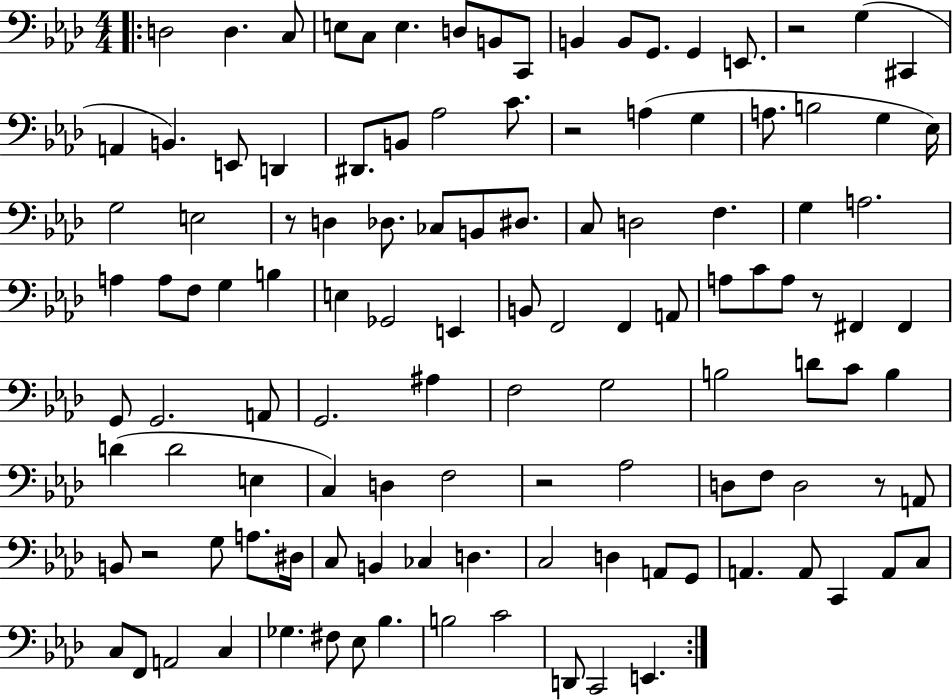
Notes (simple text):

D3/h D3/q. C3/e E3/e C3/e E3/q. D3/e B2/e C2/e B2/q B2/e G2/e. G2/q E2/e. R/h G3/q C#2/q A2/q B2/q. E2/e D2/q D#2/e. B2/e Ab3/h C4/e. R/h A3/q G3/q A3/e. B3/h G3/q Eb3/s G3/h E3/h R/e D3/q Db3/e. Cb3/e B2/e D#3/e. C3/e D3/h F3/q. G3/q A3/h. A3/q A3/e F3/e G3/q B3/q E3/q Gb2/h E2/q B2/e F2/h F2/q A2/e A3/e C4/e A3/e R/e F#2/q F#2/q G2/e G2/h. A2/e G2/h. A#3/q F3/h G3/h B3/h D4/e C4/e B3/q D4/q D4/h E3/q C3/q D3/q F3/h R/h Ab3/h D3/e F3/e D3/h R/e A2/e B2/e R/h G3/e A3/e. D#3/s C3/e B2/q Cb3/q D3/q. C3/h D3/q A2/e G2/e A2/q. A2/e C2/q A2/e C3/e C3/e F2/e A2/h C3/q Gb3/q. F#3/e Eb3/e Bb3/q. B3/h C4/h D2/e C2/h E2/q.